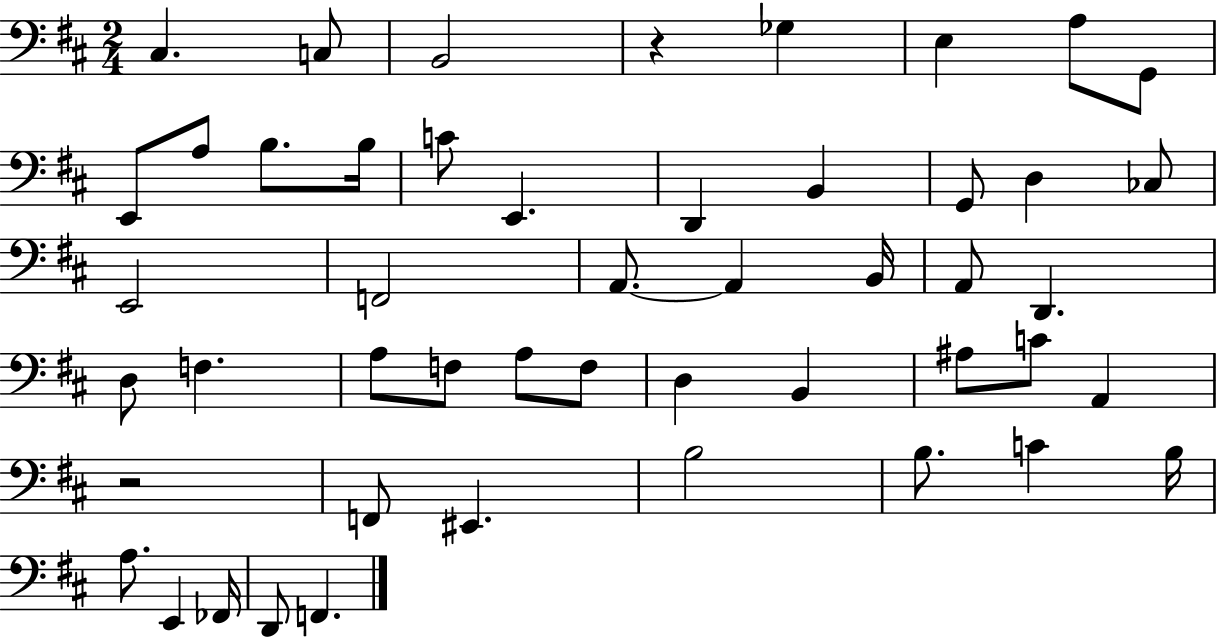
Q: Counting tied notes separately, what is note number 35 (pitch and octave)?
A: C4